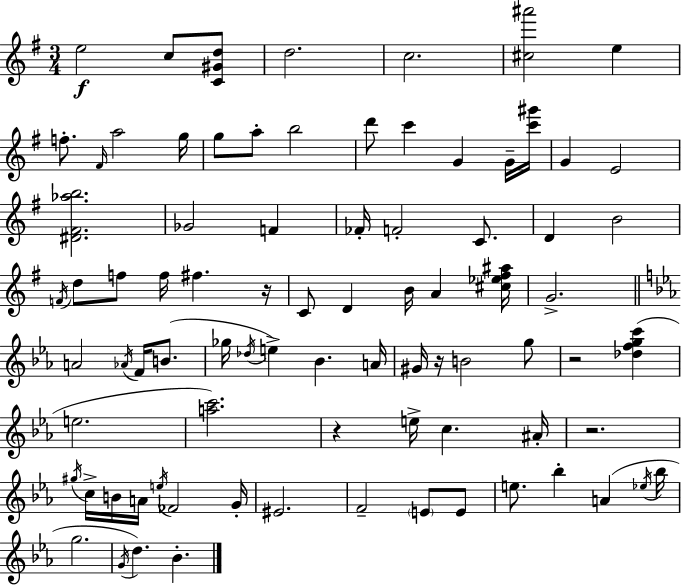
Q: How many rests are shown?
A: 5